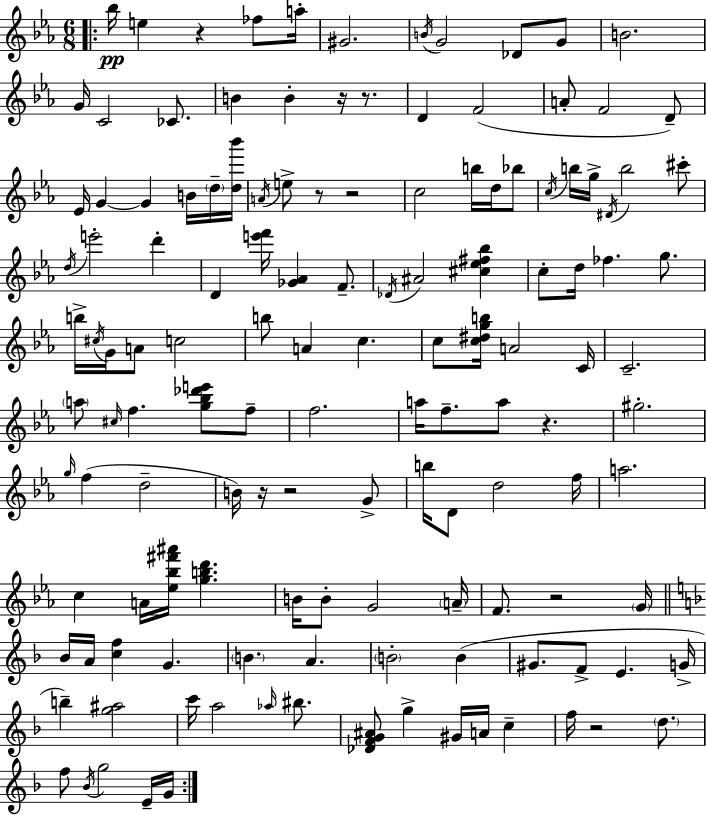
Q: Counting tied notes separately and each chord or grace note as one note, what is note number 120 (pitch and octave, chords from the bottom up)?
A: D5